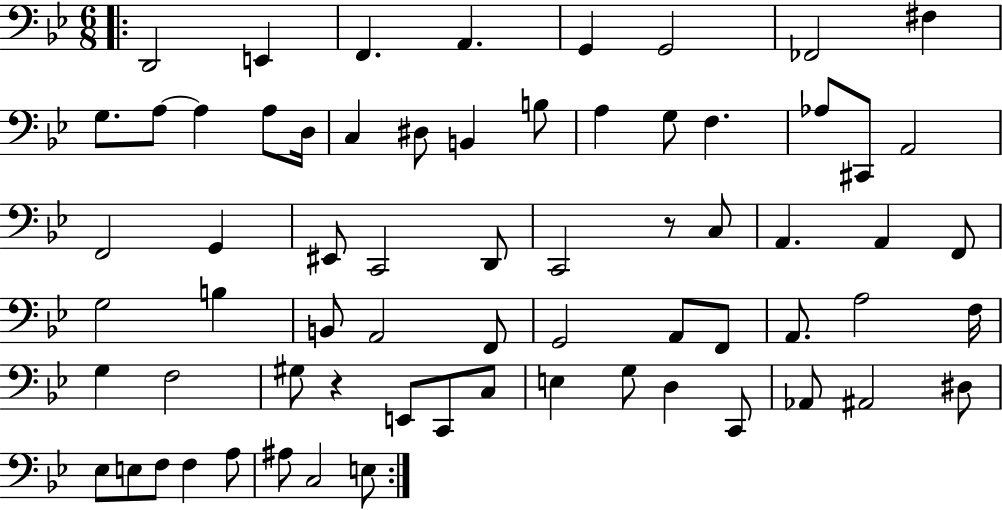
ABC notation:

X:1
T:
M:6/8
L:1/8
K:Bb clef=bass
|: D,,4 =E,,2 | F,,3 A,,3 | G,,2 G,,4 | _F,,4 ^F,2 |
G,3/2 A,- A,2 A, D,/2 | C,2 ^D, =B,,2 =B, | A,2 G, F,3 | _A, ^C,, =A,,4 |
F,,4 G,,2 | ^E,, C,,4 D,, | C,,4 z C, | A,,3 A,,2 F,, |
G,4 =B,2 | =B,, A,,4 F,, | G,,4 A,, F,, | A,,3/2 A,4 F,/2 |
G,2 F,4 | ^G, z2 =E,, C,, C, | =E,2 G, D,2 C,, | _A,, ^A,,4 ^D, |
E, =E, F, F,2 A, | ^A, C,4 =E, :|